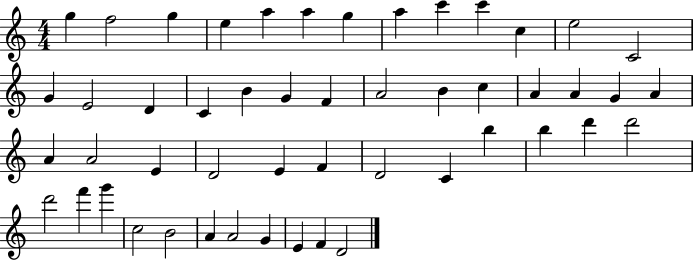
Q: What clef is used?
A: treble